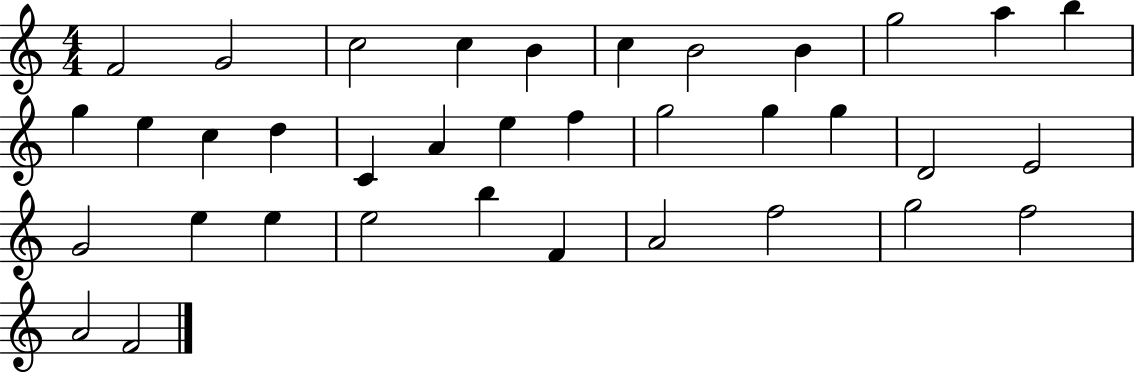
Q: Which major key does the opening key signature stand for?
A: C major